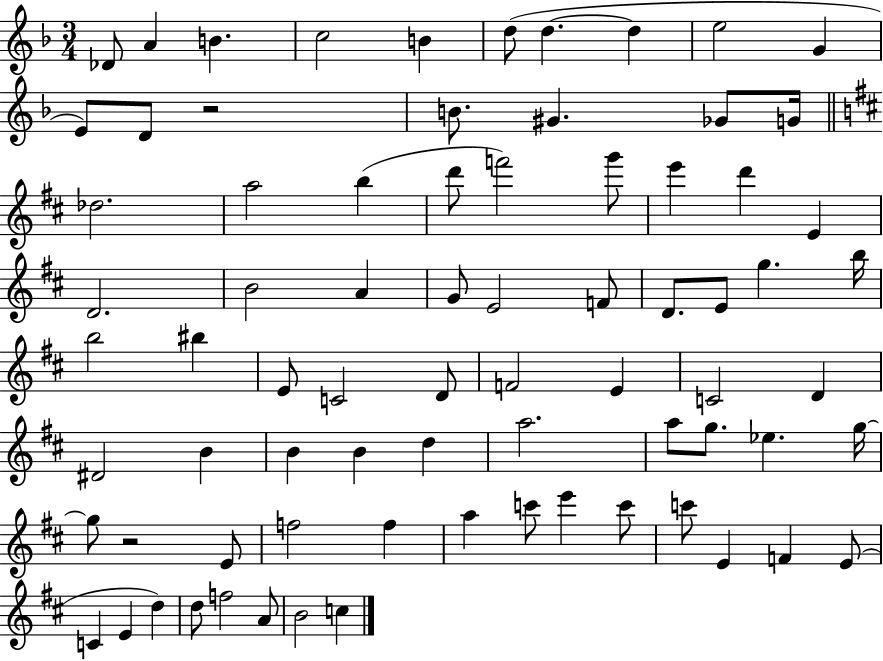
Db4/e A4/q B4/q. C5/h B4/q D5/e D5/q. D5/q E5/h G4/q E4/e D4/e R/h B4/e. G#4/q. Gb4/e G4/s Db5/h. A5/h B5/q D6/e F6/h G6/e E6/q D6/q E4/q D4/h. B4/h A4/q G4/e E4/h F4/e D4/e. E4/e G5/q. B5/s B5/h B#5/q E4/e C4/h D4/e F4/h E4/q C4/h D4/q D#4/h B4/q B4/q B4/q D5/q A5/h. A5/e G5/e. Eb5/q. G5/s G5/e R/h E4/e F5/h F5/q A5/q C6/e E6/q C6/e C6/e E4/q F4/q E4/e C4/q E4/q D5/q D5/e F5/h A4/e B4/h C5/q